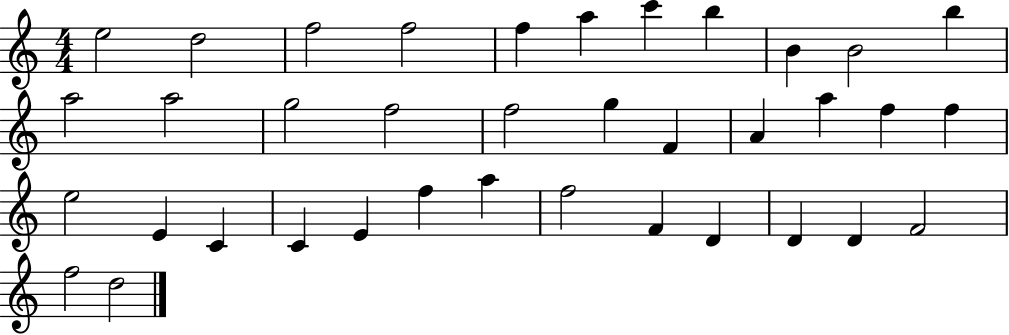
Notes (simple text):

E5/h D5/h F5/h F5/h F5/q A5/q C6/q B5/q B4/q B4/h B5/q A5/h A5/h G5/h F5/h F5/h G5/q F4/q A4/q A5/q F5/q F5/q E5/h E4/q C4/q C4/q E4/q F5/q A5/q F5/h F4/q D4/q D4/q D4/q F4/h F5/h D5/h